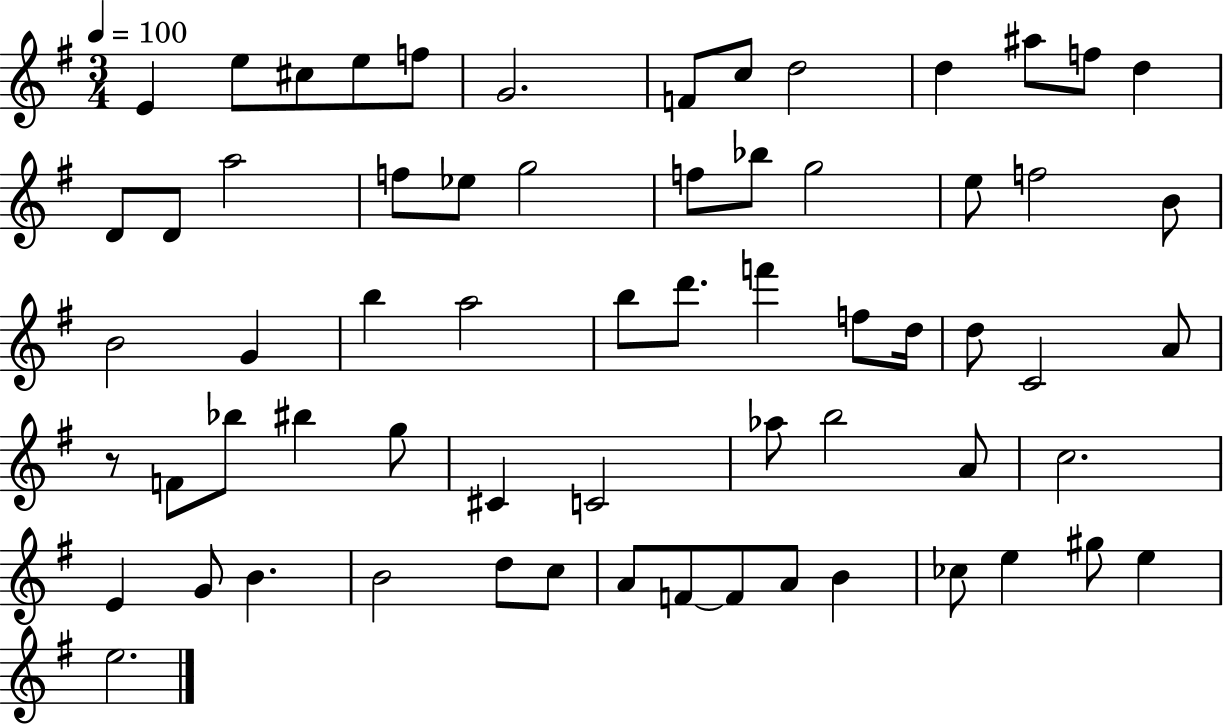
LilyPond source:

{
  \clef treble
  \numericTimeSignature
  \time 3/4
  \key g \major
  \tempo 4 = 100
  e'4 e''8 cis''8 e''8 f''8 | g'2. | f'8 c''8 d''2 | d''4 ais''8 f''8 d''4 | \break d'8 d'8 a''2 | f''8 ees''8 g''2 | f''8 bes''8 g''2 | e''8 f''2 b'8 | \break b'2 g'4 | b''4 a''2 | b''8 d'''8. f'''4 f''8 d''16 | d''8 c'2 a'8 | \break r8 f'8 bes''8 bis''4 g''8 | cis'4 c'2 | aes''8 b''2 a'8 | c''2. | \break e'4 g'8 b'4. | b'2 d''8 c''8 | a'8 f'8~ f'8 a'8 b'4 | ces''8 e''4 gis''8 e''4 | \break e''2. | \bar "|."
}